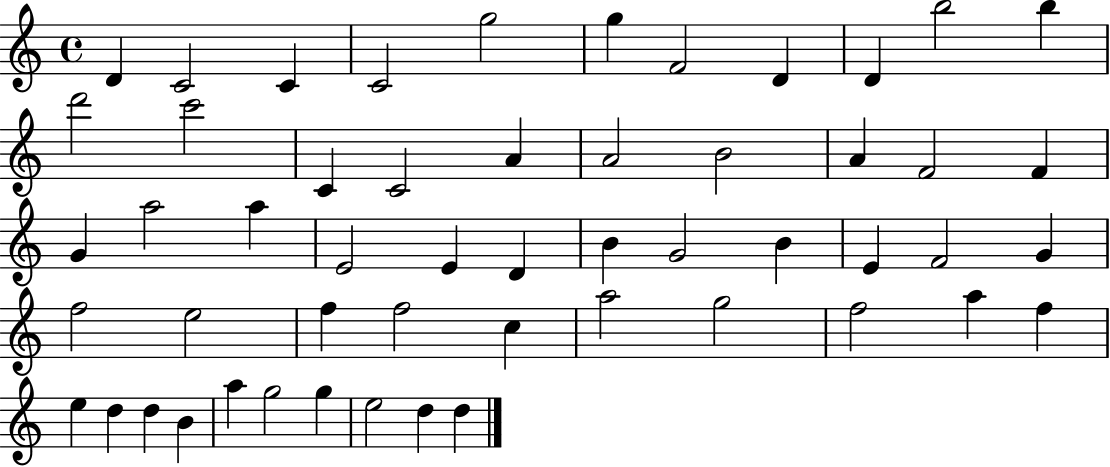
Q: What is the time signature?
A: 4/4